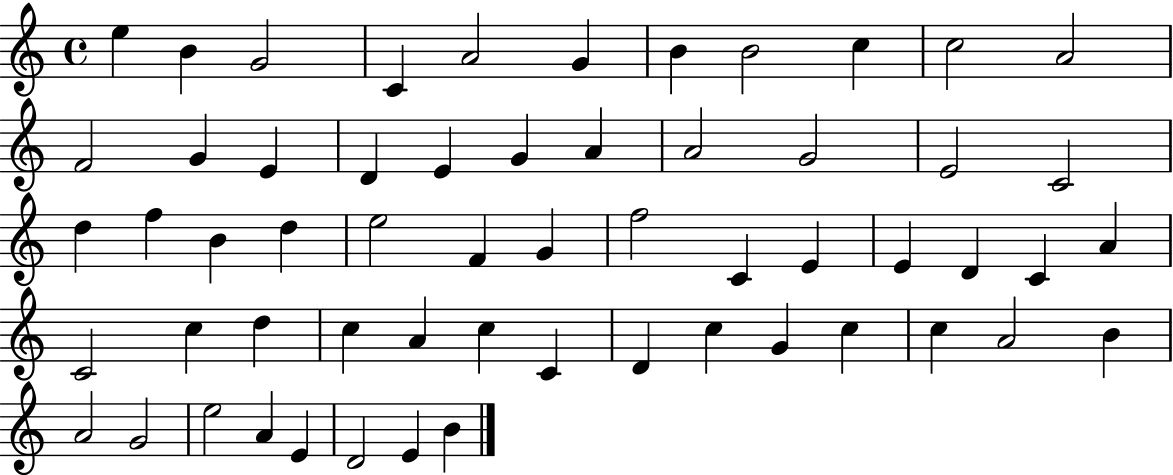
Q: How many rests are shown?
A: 0